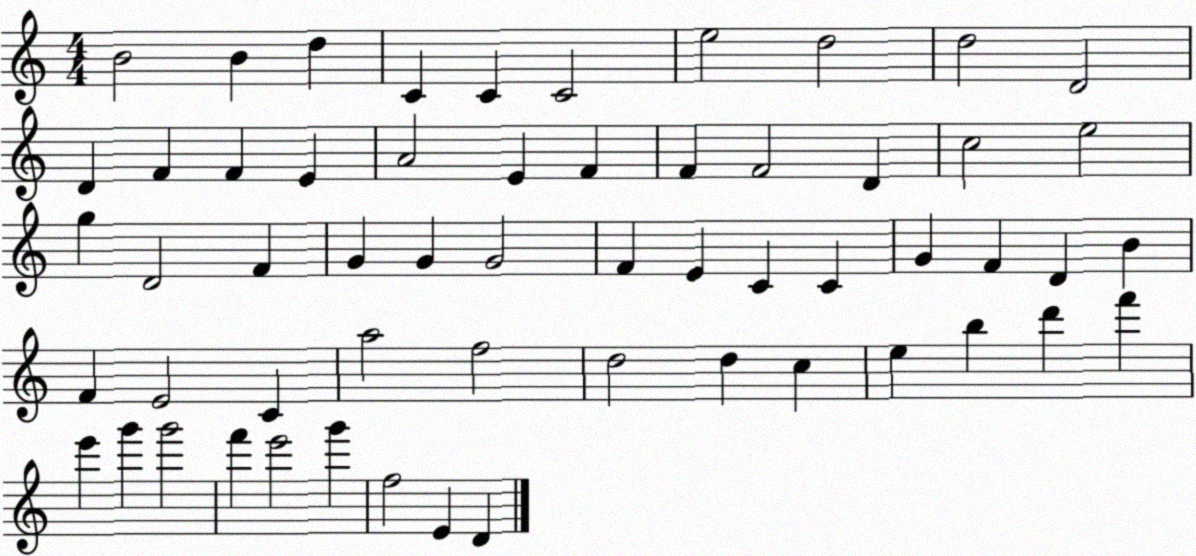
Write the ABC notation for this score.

X:1
T:
M:4/4
L:1/8
K:C
B4 B2 d2 | C2 C2 C4 | e4 d4 | d4 D4 |
D2 F2 F2 E2 | A4 E2 F2 | F2 F4 D2 | c4 e4 |
g2 D4 F2 | G2 G2 G4 | F2 E2 C2 C2 | G2 F2 D2 B2 |
F2 E4 C2 | a4 f4 | d4 d2 c2 | e2 b2 d'2 f'2 |
e'2 g'2 g'4 | f'2 e'4 g'2 | f4 E2 D2 |]